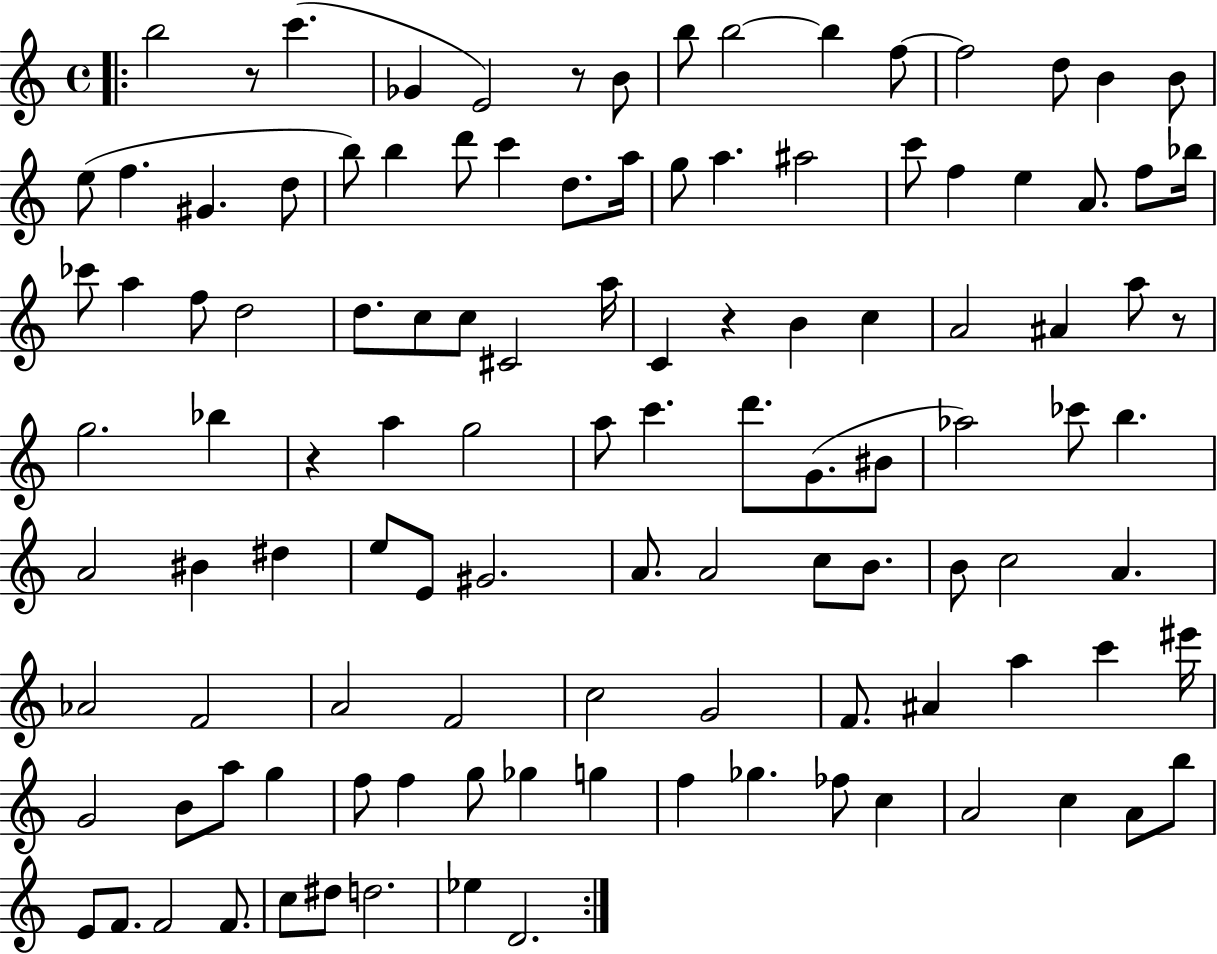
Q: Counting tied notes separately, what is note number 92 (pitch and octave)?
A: G5